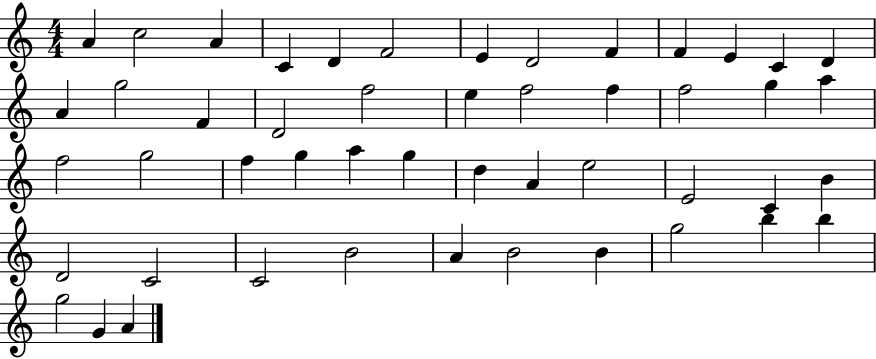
X:1
T:
M:4/4
L:1/8
K:C
A2 c4 A2 | C2 D2 F4 | E2 D4 F2 | F2 E2 C2 D2 |
A2 g4 F2 | D4 f4 | e2 f4 f2 | f4 g2 a2 |
f4 g4 | f2 g2 a2 g2 | d2 A2 e4 | E4 C2 B2 |
D4 C4 | C4 B4 | A2 B4 B2 | g4 b2 b2 |
g4 G2 A2 |]